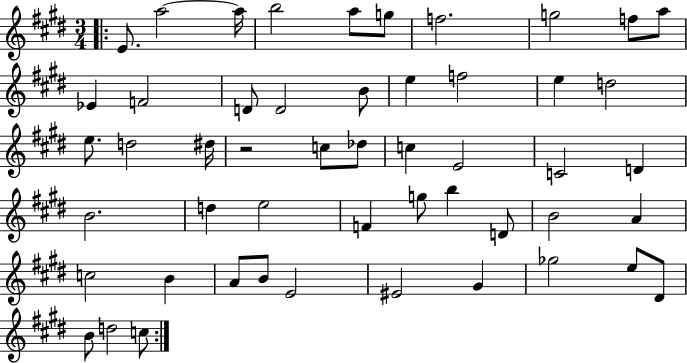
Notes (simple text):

E4/e. A5/h A5/s B5/h A5/e G5/e F5/h. G5/h F5/e A5/e Eb4/q F4/h D4/e D4/h B4/e E5/q F5/h E5/q D5/h E5/e. D5/h D#5/s R/h C5/e Db5/e C5/q E4/h C4/h D4/q B4/h. D5/q E5/h F4/q G5/e B5/q D4/e B4/h A4/q C5/h B4/q A4/e B4/e E4/h E#4/h G#4/q Gb5/h E5/e D#4/e B4/e D5/h C5/e